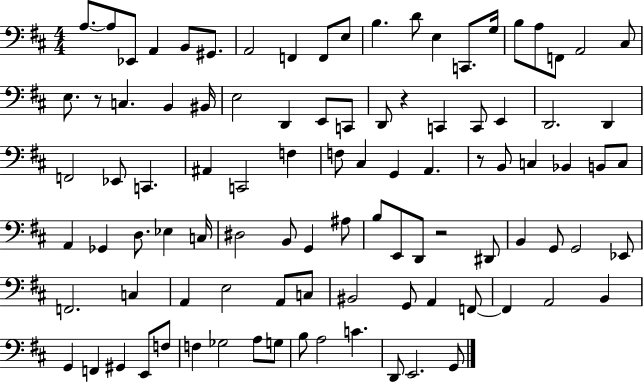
A3/e. A3/e Eb2/e A2/q B2/e G#2/e. A2/h F2/q F2/e E3/e B3/q. D4/e E3/q C2/e. G3/s B3/e A3/e F2/e A2/h C#3/e E3/e. R/e C3/q. B2/q B#2/s E3/h D2/q E2/e C2/e D2/e R/q C2/q C2/e E2/q D2/h. D2/q F2/h Eb2/e C2/q. A#2/q C2/h F3/q F3/e C#3/q G2/q A2/q. R/e B2/e C3/q Bb2/q B2/e C3/e A2/q Gb2/q D3/e. Eb3/q C3/s D#3/h B2/e G2/q A#3/e B3/e E2/e D2/e R/h D#2/e B2/q G2/e G2/h Eb2/e F2/h. C3/q A2/q E3/h A2/e C3/e B#2/h G2/e A2/q F2/e F2/q A2/h B2/q G2/q F2/q G#2/q E2/e F3/e F3/q Gb3/h A3/e G3/e B3/e A3/h C4/q. D2/e E2/h. G2/e